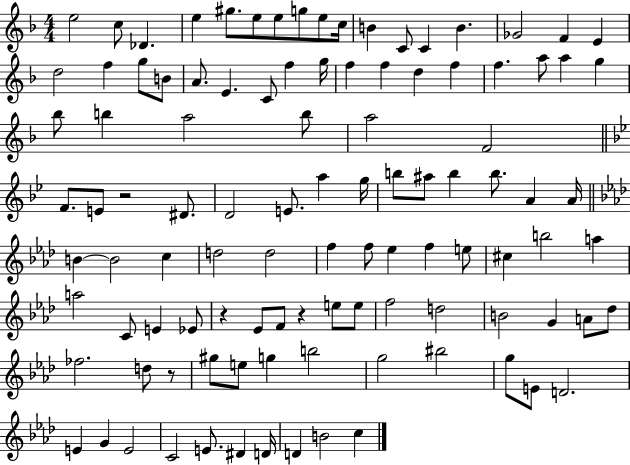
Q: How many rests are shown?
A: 4